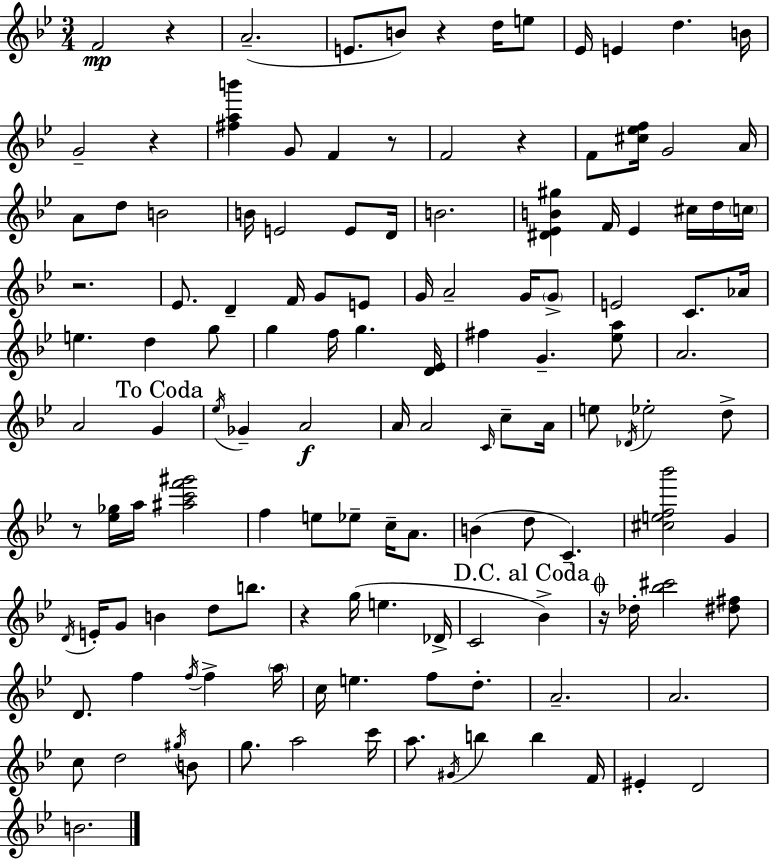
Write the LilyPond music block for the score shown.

{
  \clef treble
  \numericTimeSignature
  \time 3/4
  \key bes \major
  f'2\mp r4 | a'2.--( | e'8. b'8) r4 d''16 e''8 | ees'16 e'4 d''4. b'16 | \break g'2-- r4 | <fis'' a'' b'''>4 g'8 f'4 r8 | f'2 r4 | f'8 <cis'' ees'' f''>16 g'2 a'16 | \break a'8 d''8 b'2 | b'16 e'2 e'8 d'16 | b'2. | <dis' ees' b' gis''>4 f'16 ees'4 cis''16 d''16 \parenthesize c''16 | \break r2. | ees'8. d'4-- f'16 g'8 e'8 | g'16 a'2-- g'16 \parenthesize g'8-> | e'2 c'8. aes'16 | \break e''4. d''4 g''8 | g''4 f''16 g''4. <d' ees'>16 | fis''4 g'4.-- <ees'' a''>8 | a'2. | \break a'2 g'4 | \once \override Score.RehearsalMark.break-visibility = #begin-of-line-invisible \once \override Score.RehearsalMark.self-alignment-X = #RIGHT \mark "To Coda" \acciaccatura { ees''16 } ges'4-- a'2\f | a'16 a'2 \grace { c'16 } c''8-- a'16 | e''8 \acciaccatura { des'16 } ees''2-. d''8-> | \break r8 <ees'' ges''>16 a''16 <ais'' c''' f''' gis'''>2 | f''4 e''8 ees''8-- c''16-- a'8. | b'4( d''8 c'4.--) | <cis'' e'' f'' bes'''>2 g'4 | \break \acciaccatura { d'16 } e'16-. g'8 b'4 d''8 b''8. | r4 g''16( e''4. des'16-> | c'2 bes'4->) | \once \override Score.RehearsalMark.break-visibility = #begin-of-line-invisible \once \override Score.RehearsalMark.self-alignment-X = #RIGHT \mark "D.C. al Coda" <>^\markup { \musicglyph "scripts.coda" } r16 des''16-. <bes'' cis'''>2 <dis'' fis''>8 | \break d'8. f''4 \acciaccatura { f''16 } f''4-> \parenthesize a''16 | c''16 e''4. f''8 d''8.-. | a'2.-- | a'2. | \break c''8 d''2 \acciaccatura { gis''16 } b'8 | g''8. a''2 c'''16 | a''8. \acciaccatura { gis'16 } b''4 b''4 f'16 | eis'4-. d'2 | \break b'2. | \bar "|."
}